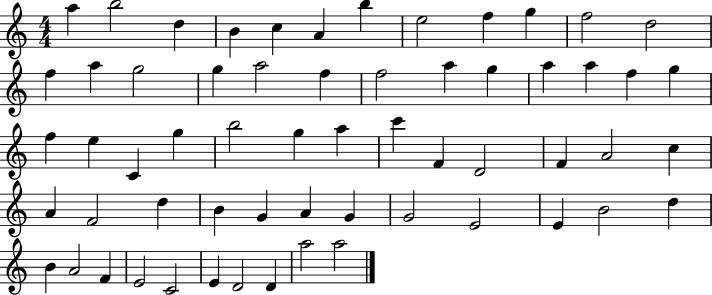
{
  \clef treble
  \numericTimeSignature
  \time 4/4
  \key c \major
  a''4 b''2 d''4 | b'4 c''4 a'4 b''4 | e''2 f''4 g''4 | f''2 d''2 | \break f''4 a''4 g''2 | g''4 a''2 f''4 | f''2 a''4 g''4 | a''4 a''4 f''4 g''4 | \break f''4 e''4 c'4 g''4 | b''2 g''4 a''4 | c'''4 f'4 d'2 | f'4 a'2 c''4 | \break a'4 f'2 d''4 | b'4 g'4 a'4 g'4 | g'2 e'2 | e'4 b'2 d''4 | \break b'4 a'2 f'4 | e'2 c'2 | e'4 d'2 d'4 | a''2 a''2 | \break \bar "|."
}